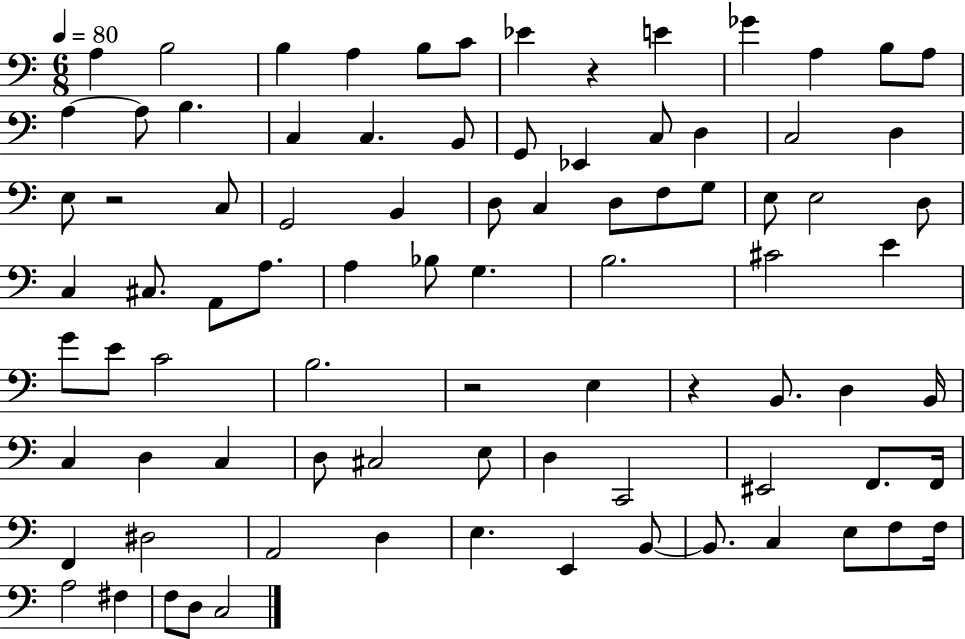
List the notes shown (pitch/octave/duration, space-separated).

A3/q B3/h B3/q A3/q B3/e C4/e Eb4/q R/q E4/q Gb4/q A3/q B3/e A3/e A3/q A3/e B3/q. C3/q C3/q. B2/e G2/e Eb2/q C3/e D3/q C3/h D3/q E3/e R/h C3/e G2/h B2/q D3/e C3/q D3/e F3/e G3/e E3/e E3/h D3/e C3/q C#3/e. A2/e A3/e. A3/q Bb3/e G3/q. B3/h. C#4/h E4/q G4/e E4/e C4/h B3/h. R/h E3/q R/q B2/e. D3/q B2/s C3/q D3/q C3/q D3/e C#3/h E3/e D3/q C2/h E#2/h F2/e. F2/s F2/q D#3/h A2/h D3/q E3/q. E2/q B2/e B2/e. C3/q E3/e F3/e F3/s A3/h F#3/q F3/e D3/e C3/h